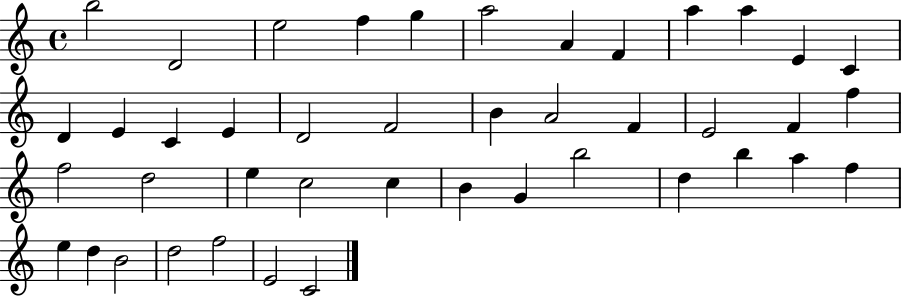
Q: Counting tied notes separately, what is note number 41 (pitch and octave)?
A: F5